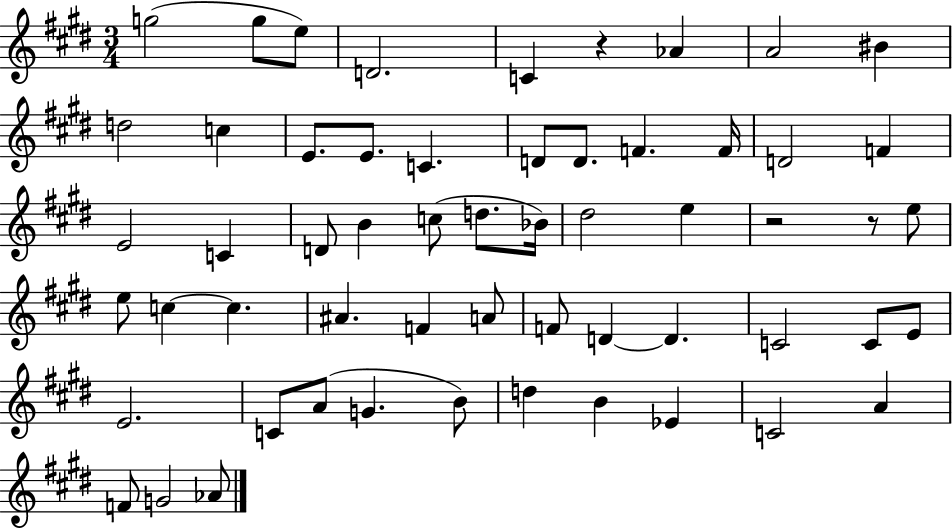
X:1
T:
M:3/4
L:1/8
K:E
(=g4 =g e) | =D6 | =C2 z2 _A2 | A4 ^B2 |
=d4 =c2 | E3/2 E3/2 =C3 | =D =D3/2 =F3 =F/2 | =D4 =F2 |
E4 =C2 | =D B2 (=c =d3/2 _B/2) | d4 e2 | z4 z e |
e =c2- =c3 | ^A3 =F2 =A | =F =D2- =D3 | =C4 =C E |
E6 | =C (A =G3 B) | =d2 B2 _E2 | =C4 A2 |
=F =G4 _A |]